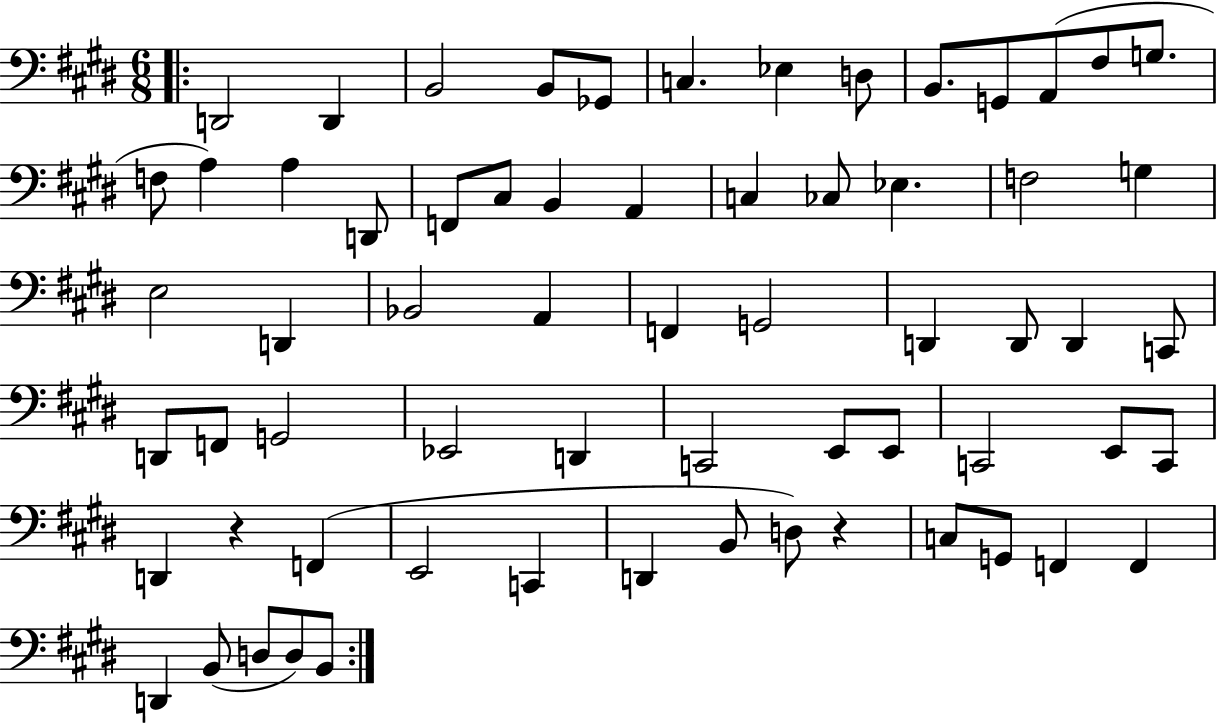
X:1
T:
M:6/8
L:1/8
K:E clef=bass
|: =D,,4 =D,,2 | B,,4 B,, _G,, | =C,3 _E,2 =D, | B,,3/2 =G,, (A,, F, =G,3/2 |
=F, A,2) A,2 =D,, | =F,, C, B,,2 A,,2 | =C,2 _C, _E,3 | =F,4 =G,2 |
E,4 =D,,2 | _B,,4 A,,2 | =F,,2 =G,,4 | =D,,2 =D,, =D,,2 =C,, |
=D,, =F,, =G,,4 | _E,,4 =D,,2 | =C,,4 E,, E,, | =C,,4 E,, =C,, |
=D,,2 z2 (=F,,2 | E,,4 =C,,2 | =D,,2 B,, =D,) z2 | =C, =G,, =F,,2 =F,,2 |
=D,,2 (B,, =D, =D,) B,, :|